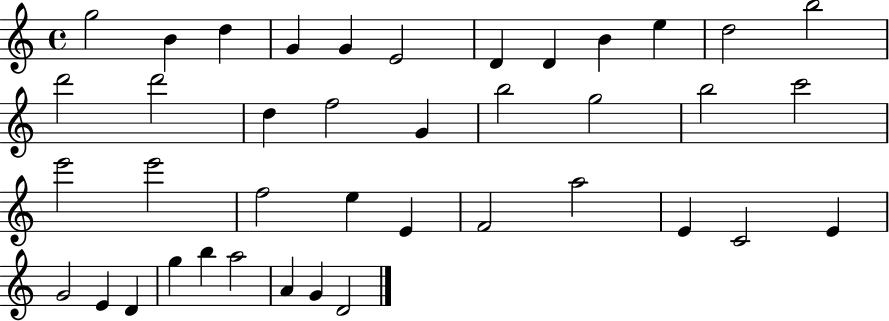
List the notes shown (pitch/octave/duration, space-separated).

G5/h B4/q D5/q G4/q G4/q E4/h D4/q D4/q B4/q E5/q D5/h B5/h D6/h D6/h D5/q F5/h G4/q B5/h G5/h B5/h C6/h E6/h E6/h F5/h E5/q E4/q F4/h A5/h E4/q C4/h E4/q G4/h E4/q D4/q G5/q B5/q A5/h A4/q G4/q D4/h